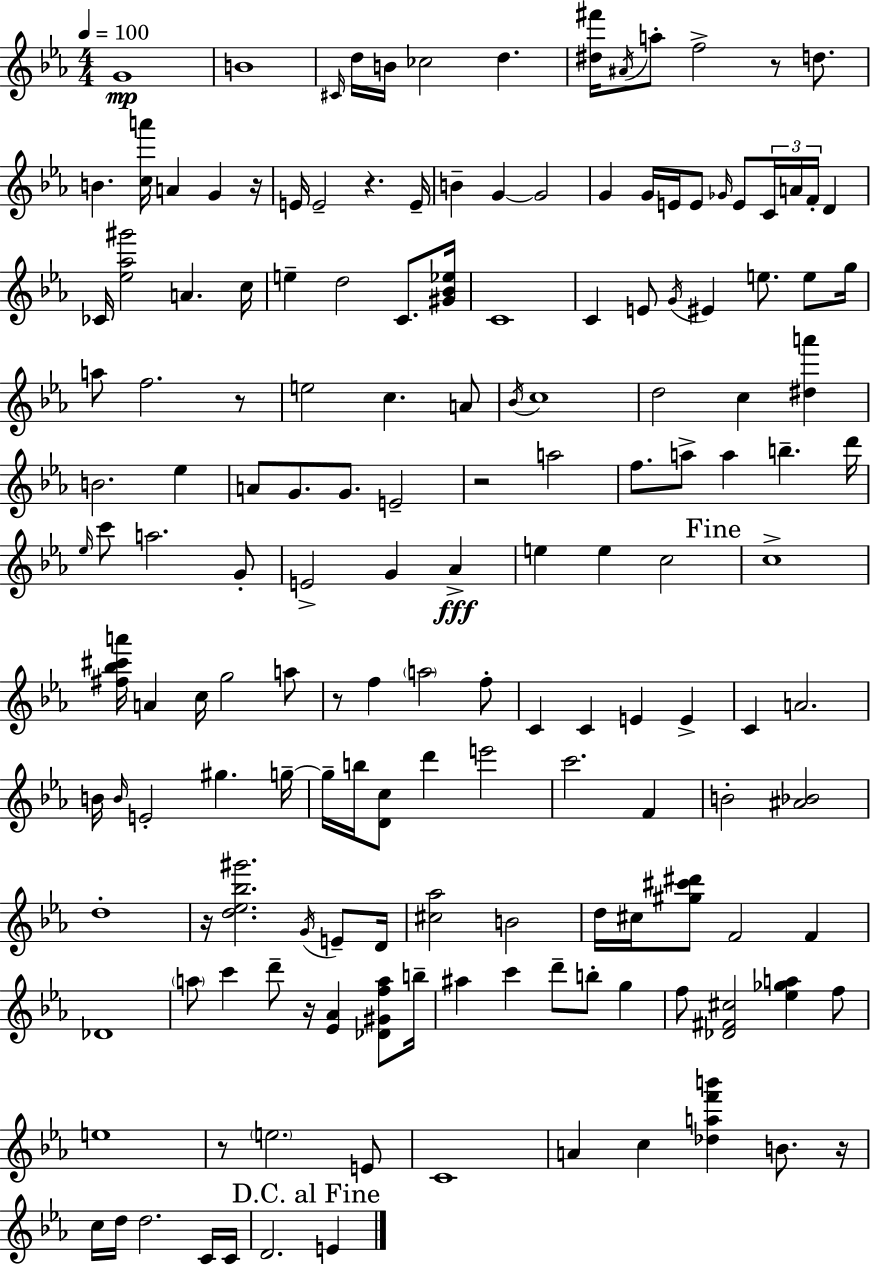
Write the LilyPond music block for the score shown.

{
  \clef treble
  \numericTimeSignature
  \time 4/4
  \key c \minor
  \tempo 4 = 100
  g'1\mp | b'1 | \grace { cis'16 } d''16 b'16 ces''2 d''4. | <dis'' fis'''>16 \acciaccatura { ais'16 } a''8-. f''2-> r8 d''8. | \break b'4. <c'' a'''>16 a'4 g'4 r16 | e'16 e'2-- r4. e'16-- | b'4-- g'4~ g'2 | g'4 g'16 e'16 e'8 \grace { ges'16 } e'8 \tuplet 3/2 { c'16 a'16 f'16-. } d'4 | \break ces'16 <ees'' aes'' gis'''>2 a'4. c''16 | e''4-- d''2 c'8. <gis' bes' ees''>16 | c'1 | c'4 e'8 \acciaccatura { g'16 } eis'4 e''8. e''8 g''16 | \break a''8 f''2. r8 | e''2 c''4. a'8 | \acciaccatura { bes'16 } c''1 | d''2 c''4 <dis'' a'''>4 | \break b'2. ees''4 | a'8 g'8. g'8. e'2-- | r2 a''2 | f''8. a''8-> a''4 b''4.-- d'''16 | \break \grace { ees''16 } c'''8 a''2. g'8-. | e'2-> g'4 aes'4->\fff | e''4 e''4 c''2 | \once \override Score.RehearsalMark.break-visibility = #begin-of-line-invisible \once \override Score.RehearsalMark.self-alignment-X = #RIGHT \mark "Fine" c''1-> | \break <fis'' bes'' cis''' a'''>16 a'4 c''16 g''2 a''8 | r8 f''4 \parenthesize a''2 f''8-. | c'4 c'4 e'4 e'4-> | c'4 a'2. | \break b'16 \grace { b'16 } e'2-. gis''4. g''16--~ | g''16-- b''16 <d' c''>8 d'''4 e'''2 | c'''2. f'4 | b'2-. <ais' bes'>2 | \break d''1-. | r16 <d'' ees'' bes'' gis'''>2. \acciaccatura { g'16 } e'8-- d'16 | <cis'' aes''>2 b'2 | d''16 cis''16 <gis'' cis''' dis'''>8 f'2 f'4 | \break des'1 | \parenthesize a''8 c'''4 d'''8-- r16 <ees' aes'>4 <des' gis' f'' a''>8 b''16-- | ais''4 c'''4 d'''8-- b''8-. g''4 | f''8 <des' fis' cis''>2 <ees'' ges'' a''>4 f''8 | \break e''1 | r8 \parenthesize e''2. e'8 | c'1 | a'4 c''4 <des'' a'' f''' b'''>4 b'8. r16 | \break c''16 d''16 d''2. c'16 c'16 | d'2. e'4 | \once \override Score.RehearsalMark.break-visibility = #begin-of-line-invisible \once \override Score.RehearsalMark.self-alignment-X = #RIGHT \mark "D.C. al Fine" \bar "|."
}